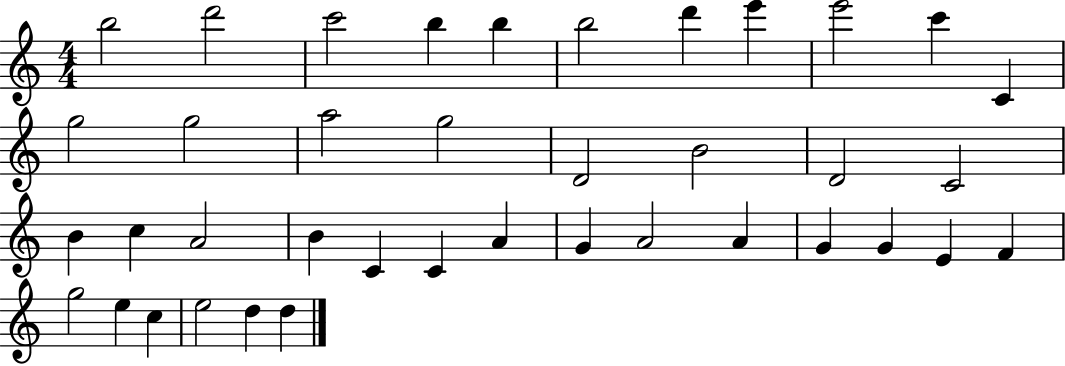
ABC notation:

X:1
T:
M:4/4
L:1/8
K:C
b4 d'4 | c'4 b2 b2 | b4 d'2 e'2 | e'4 c'2 C2 |
g4 g4 | a4 g4 | D4 B4 | D4 C4 |
B2 c2 A4 | B2 C2 C2 A2 | G2 A4 A2 | G2 G2 E2 F2 |
g4 e2 c2 | e4 d2 d2 |]